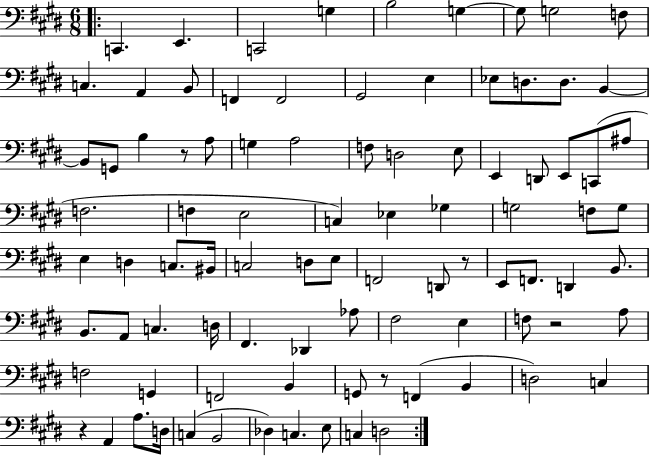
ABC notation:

X:1
T:
M:6/8
L:1/8
K:E clef=bass
|: =C,,3 E,,3 | =C,,4 =G,2 | B,4 =G,2- | =G, =G,4 =F, |
=C,3 A,,2 B,, | =F,,2 =F,,4 | G,,4 E,2 | _E, =D,3/2 =D,3/2 B,,2- |
B,, =G,, B,2 z A, | =G,2 A,4 | =F, =D,4 E, | E,,2 =D,, E,, (=C,, ^A, |
=F,6 | =F,2 E,4 | =C,2) _E,2 _G,2 | =G,4 =F, =G, |
E,2 =D,2 =C,3/2 ^B,,/2 | =C,4 =D, E, | =F,,4 =D,, z | E,, =F,,3/2 =D,,2 B,,3/2 |
B,,3/2 A,, =C,3 =D,/2 | F,,3 _D,,2 _A, | F,4 E,2 | =F, z4 A, |
=F,4 =G,,2 | =F,,4 B,,2 | =G,, z (=F,,2 B,,2 | =D,4) =C,2 |
z2 A,,2 A,3/2 =D,/2 | (=C,2 B,,4 | _D,2) =C,3 E, | =C,2 =D,4 :|